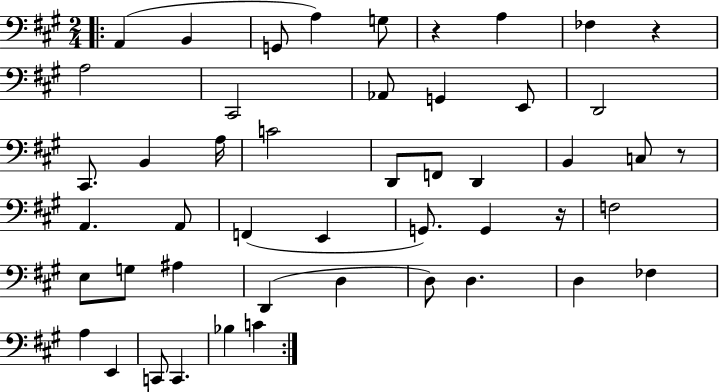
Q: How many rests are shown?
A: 4